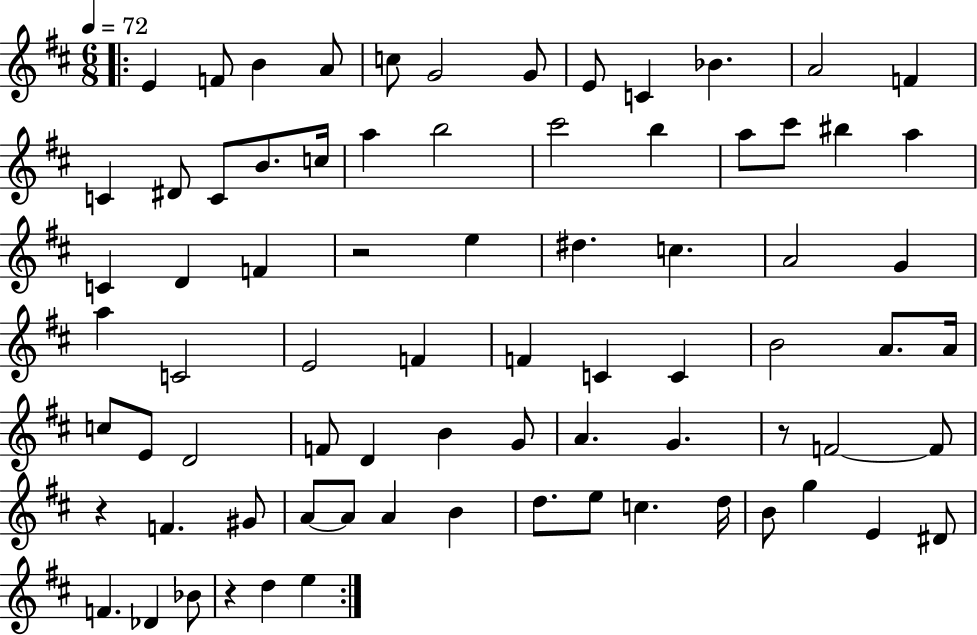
E4/q F4/e B4/q A4/e C5/e G4/h G4/e E4/e C4/q Bb4/q. A4/h F4/q C4/q D#4/e C4/e B4/e. C5/s A5/q B5/h C#6/h B5/q A5/e C#6/e B#5/q A5/q C4/q D4/q F4/q R/h E5/q D#5/q. C5/q. A4/h G4/q A5/q C4/h E4/h F4/q F4/q C4/q C4/q B4/h A4/e. A4/s C5/e E4/e D4/h F4/e D4/q B4/q G4/e A4/q. G4/q. R/e F4/h F4/e R/q F4/q. G#4/e A4/e A4/e A4/q B4/q D5/e. E5/e C5/q. D5/s B4/e G5/q E4/q D#4/e F4/q. Db4/q Bb4/e R/q D5/q E5/q